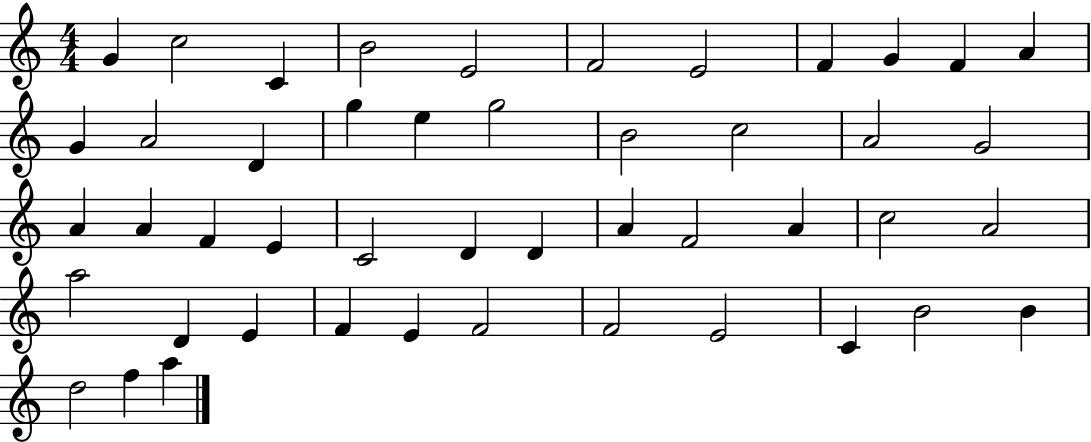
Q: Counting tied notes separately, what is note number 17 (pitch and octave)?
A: G5